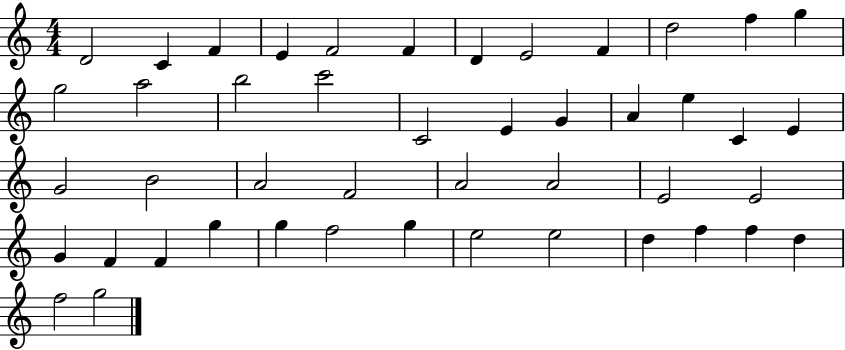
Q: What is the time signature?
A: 4/4